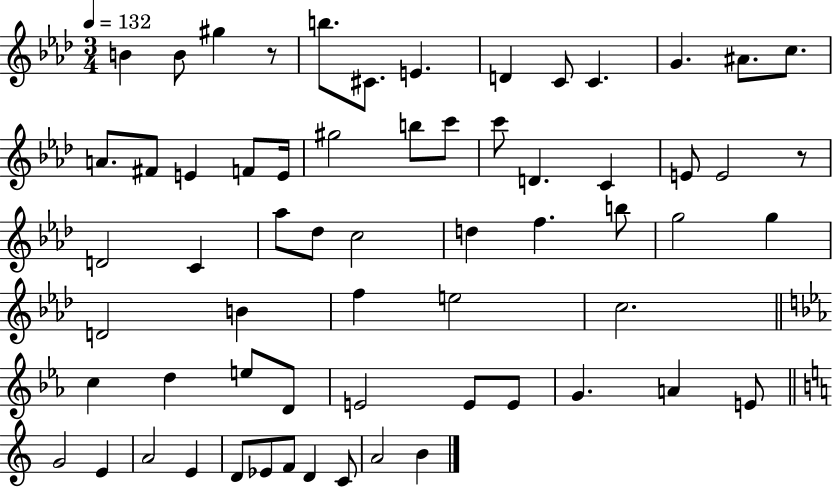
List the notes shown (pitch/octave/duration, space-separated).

B4/q B4/e G#5/q R/e B5/e. C#4/e. E4/q. D4/q C4/e C4/q. G4/q. A#4/e. C5/e. A4/e. F#4/e E4/q F4/e E4/s G#5/h B5/e C6/e C6/e D4/q. C4/q E4/e E4/h R/e D4/h C4/q Ab5/e Db5/e C5/h D5/q F5/q. B5/e G5/h G5/q D4/h B4/q F5/q E5/h C5/h. C5/q D5/q E5/e D4/e E4/h E4/e E4/e G4/q. A4/q E4/e G4/h E4/q A4/h E4/q D4/e Eb4/e F4/e D4/q C4/e A4/h B4/q